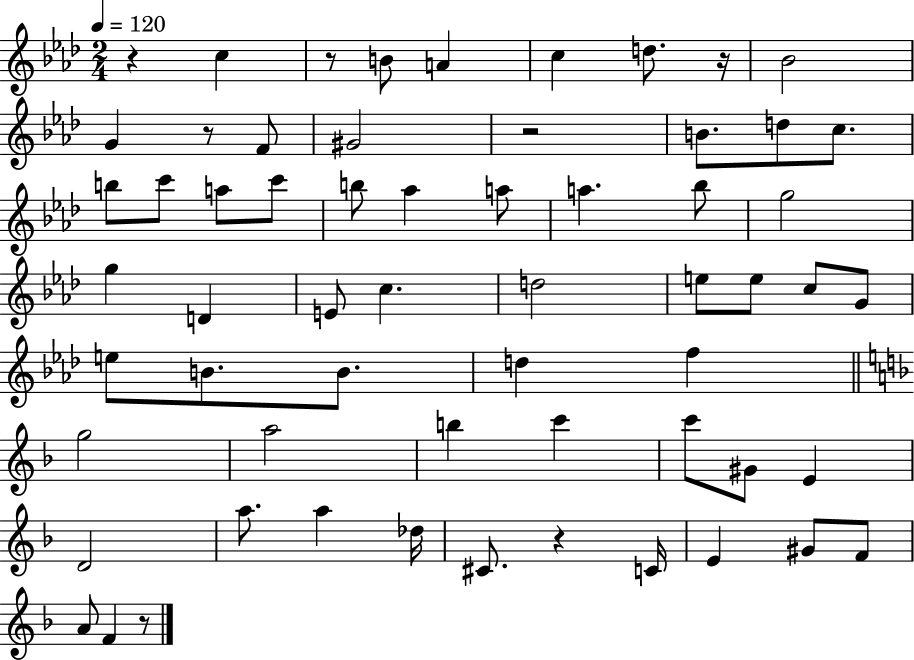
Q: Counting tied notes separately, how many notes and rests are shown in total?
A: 61